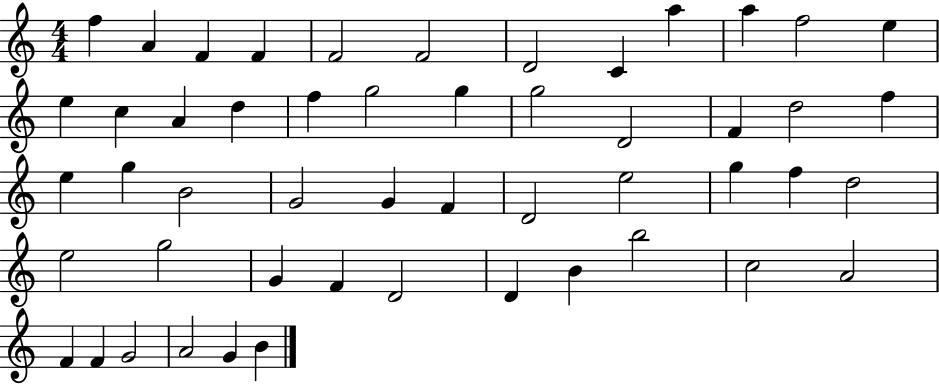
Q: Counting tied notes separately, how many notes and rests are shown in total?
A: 51